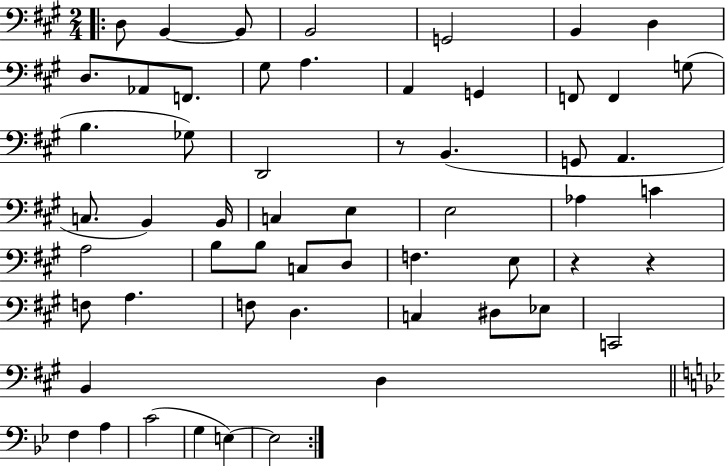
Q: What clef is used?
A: bass